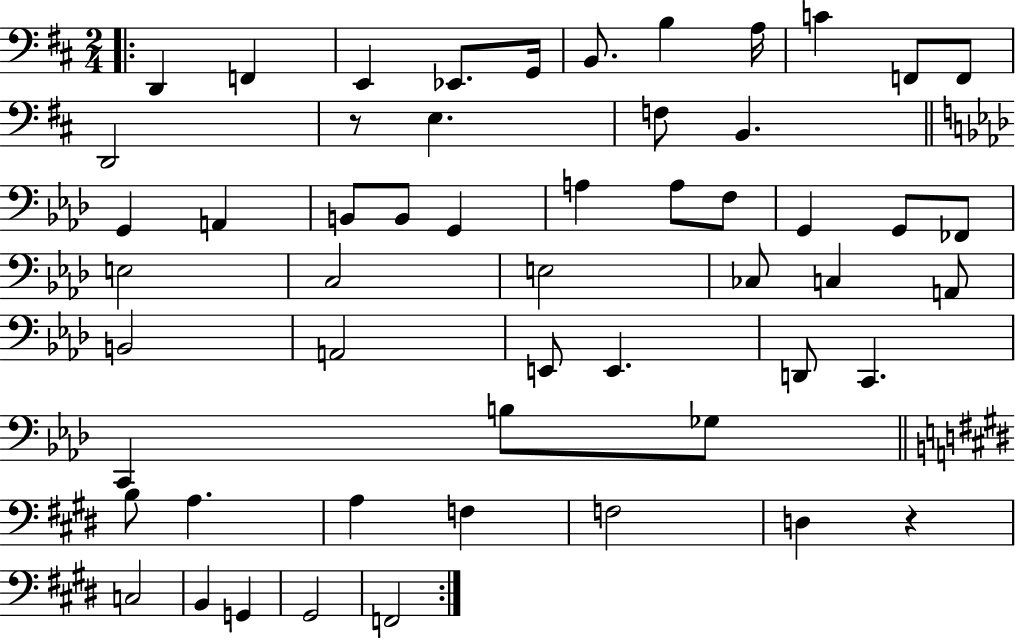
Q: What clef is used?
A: bass